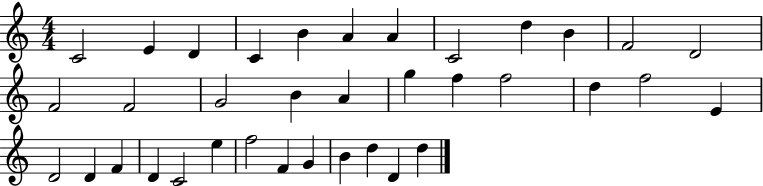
C4/h E4/q D4/q C4/q B4/q A4/q A4/q C4/h D5/q B4/q F4/h D4/h F4/h F4/h G4/h B4/q A4/q G5/q F5/q F5/h D5/q F5/h E4/q D4/h D4/q F4/q D4/q C4/h E5/q F5/h F4/q G4/q B4/q D5/q D4/q D5/q